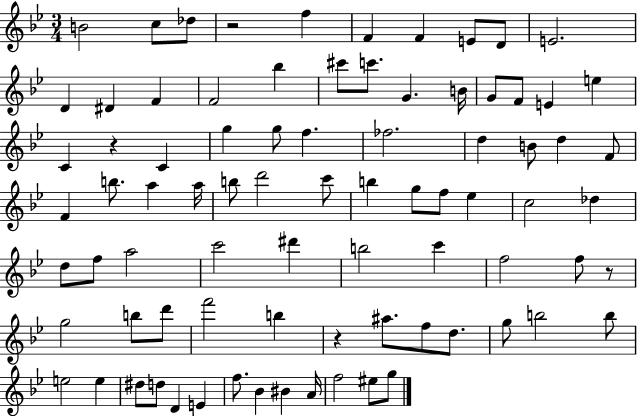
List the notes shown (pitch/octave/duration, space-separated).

B4/h C5/e Db5/e R/h F5/q F4/q F4/q E4/e D4/e E4/h. D4/q D#4/q F4/q F4/h Bb5/q C#6/e C6/e. G4/q. B4/s G4/e F4/e E4/q E5/q C4/q R/q C4/q G5/q G5/e F5/q. Fb5/h. D5/q B4/e D5/q F4/e F4/q B5/e. A5/q A5/s B5/e D6/h C6/e B5/q G5/e F5/e Eb5/q C5/h Db5/q D5/e F5/e A5/h C6/h D#6/q B5/h C6/q F5/h F5/e R/e G5/h B5/e D6/e F6/h B5/q R/q A#5/e. F5/e D5/e. G5/e B5/h B5/e E5/h E5/q D#5/e D5/e D4/q E4/q F5/e. Bb4/q B#4/q A4/s F5/h E#5/e G5/e